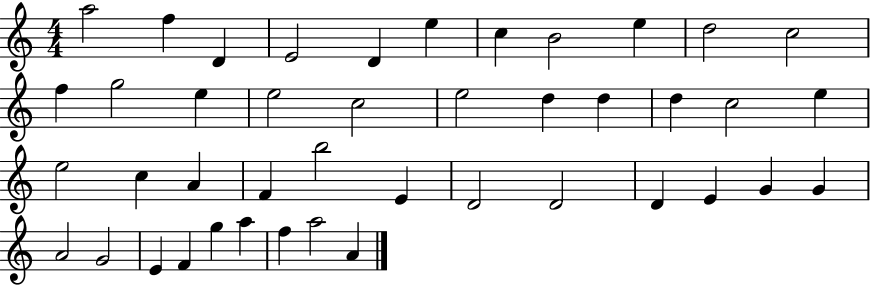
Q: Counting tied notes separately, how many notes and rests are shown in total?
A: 43